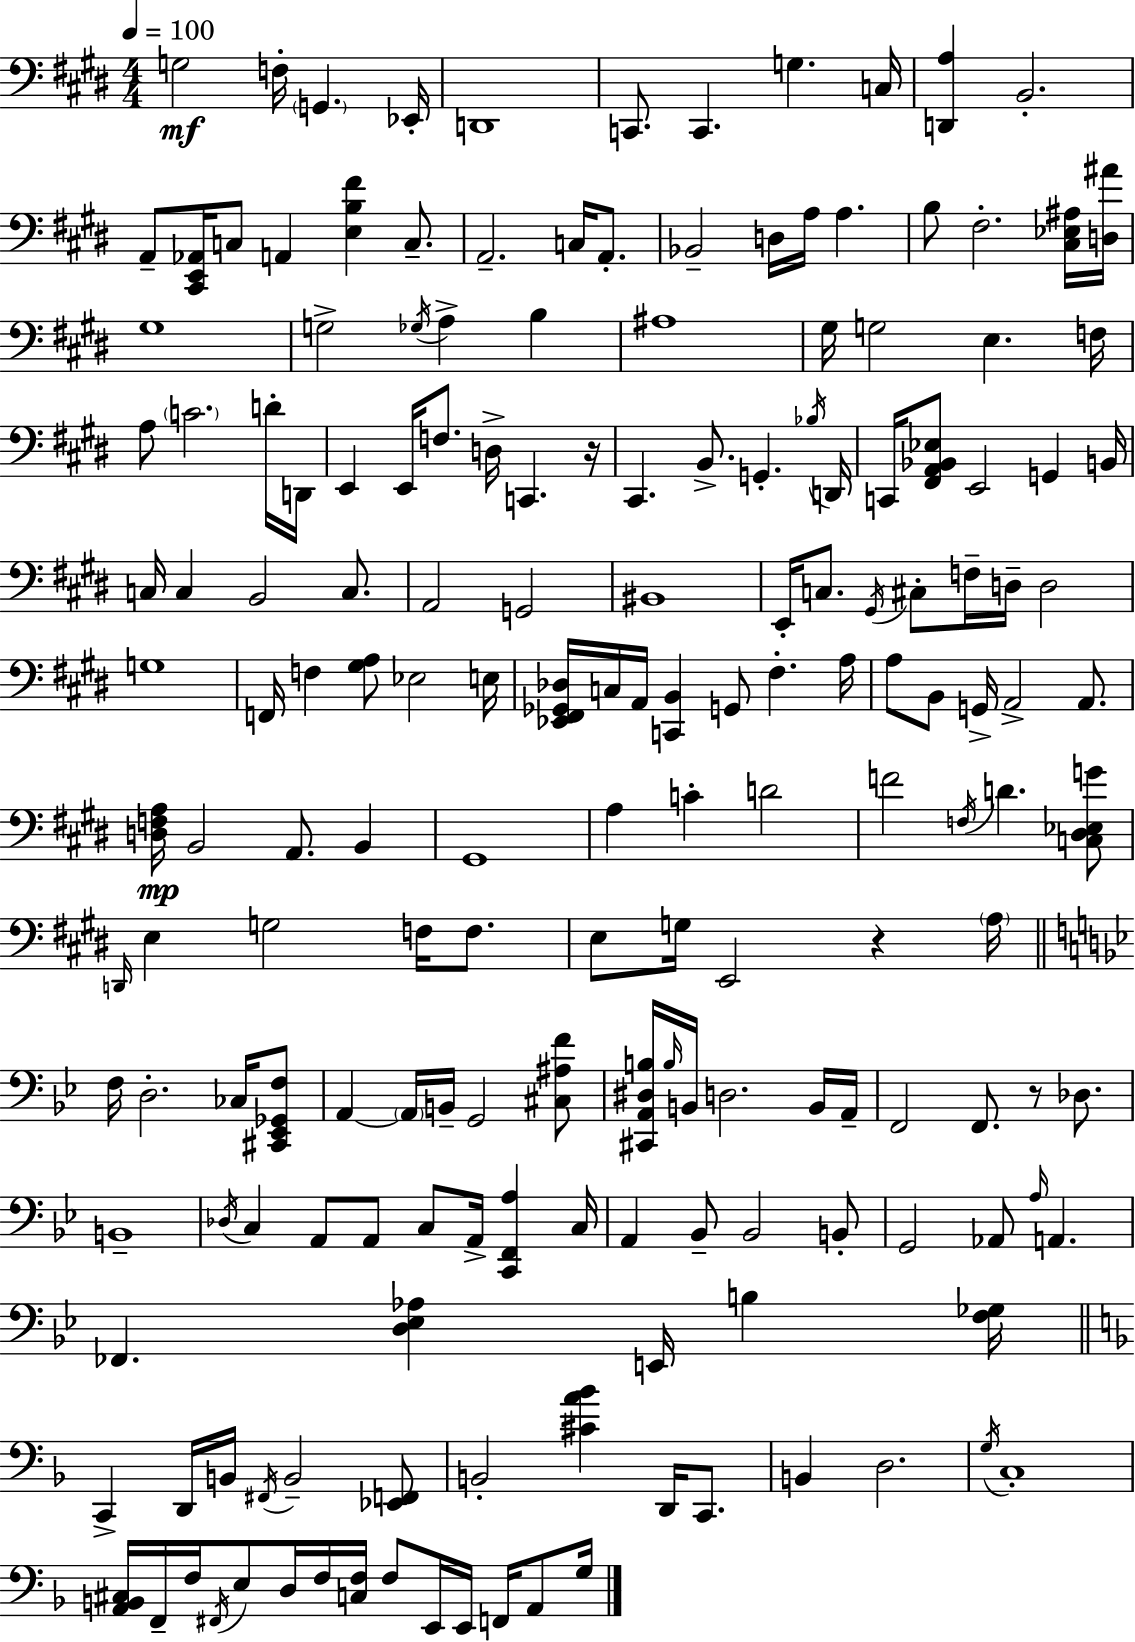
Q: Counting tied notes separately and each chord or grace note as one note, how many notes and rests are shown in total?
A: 181